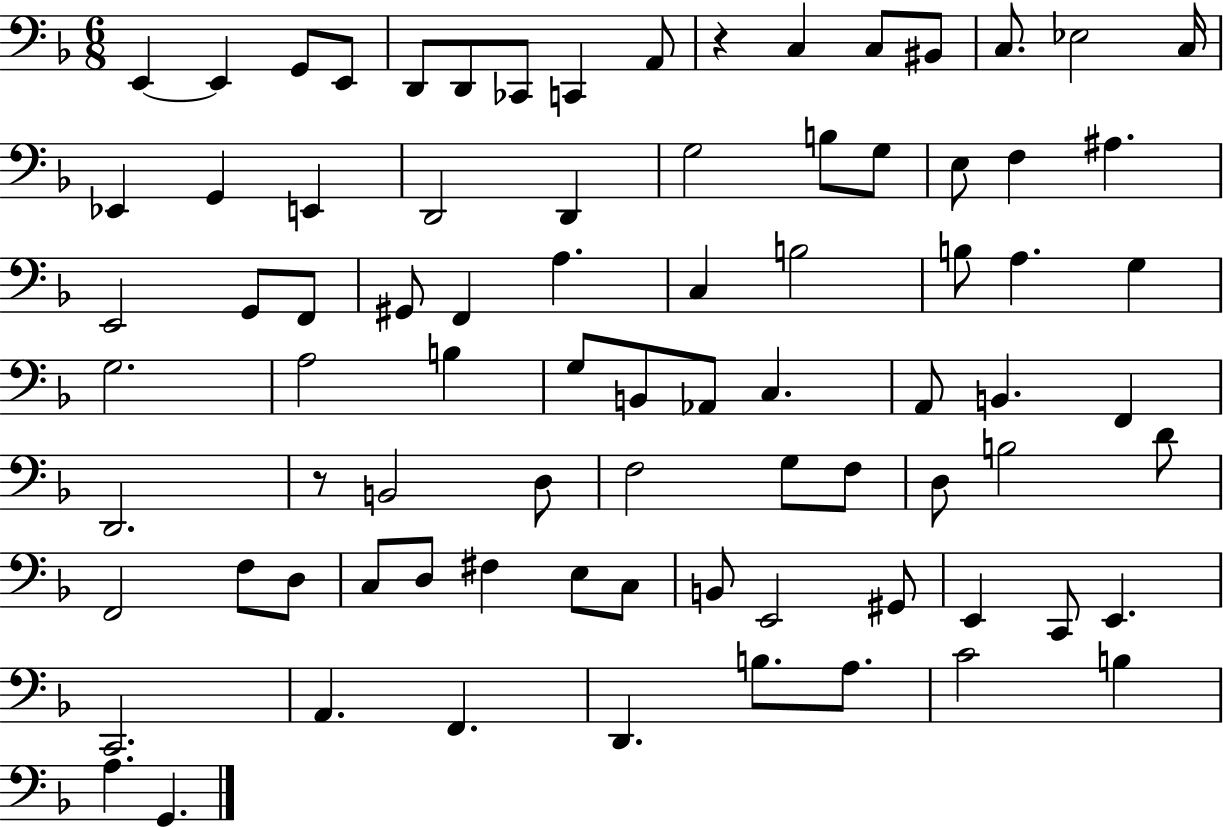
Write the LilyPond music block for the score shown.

{
  \clef bass
  \numericTimeSignature
  \time 6/8
  \key f \major
  e,4~ e,4 g,8 e,8 | d,8 d,8 ces,8 c,4 a,8 | r4 c4 c8 bis,8 | c8. ees2 c16 | \break ees,4 g,4 e,4 | d,2 d,4 | g2 b8 g8 | e8 f4 ais4. | \break e,2 g,8 f,8 | gis,8 f,4 a4. | c4 b2 | b8 a4. g4 | \break g2. | a2 b4 | g8 b,8 aes,8 c4. | a,8 b,4. f,4 | \break d,2. | r8 b,2 d8 | f2 g8 f8 | d8 b2 d'8 | \break f,2 f8 d8 | c8 d8 fis4 e8 c8 | b,8 e,2 gis,8 | e,4 c,8 e,4. | \break c,2. | a,4. f,4. | d,4. b8. a8. | c'2 b4 | \break a4. g,4. | \bar "|."
}